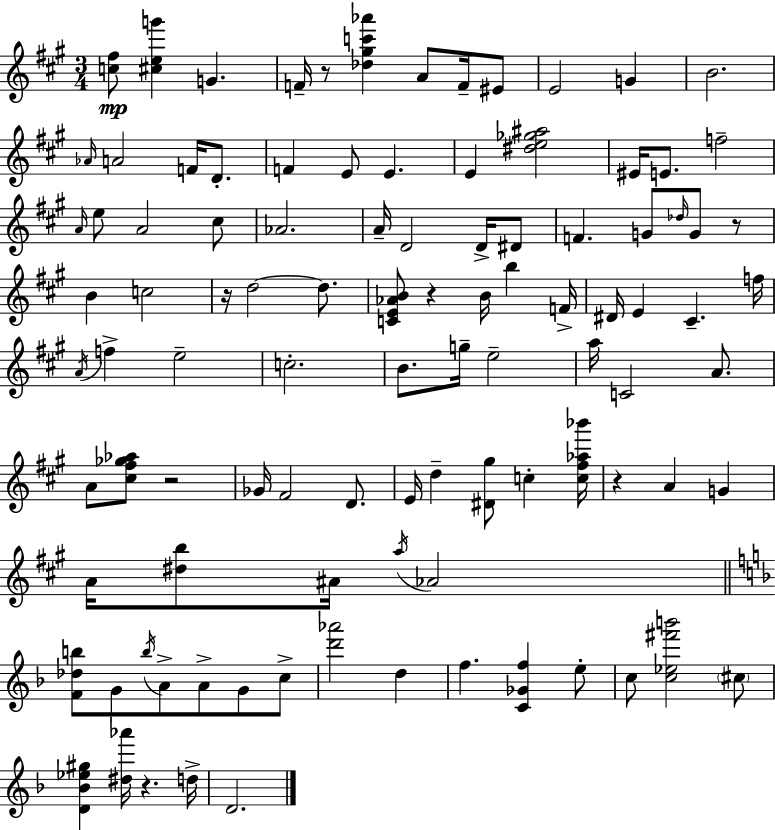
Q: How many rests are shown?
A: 7